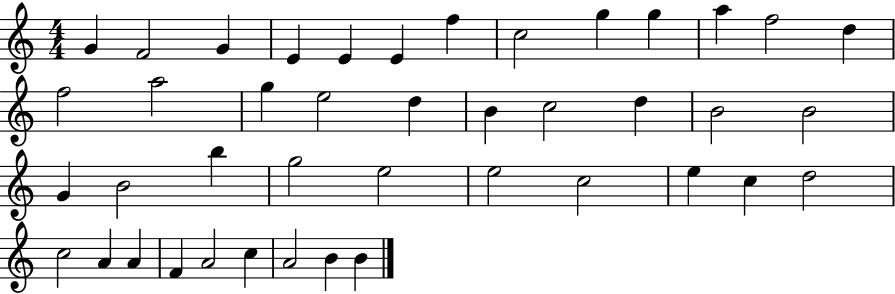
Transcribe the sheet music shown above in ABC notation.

X:1
T:
M:4/4
L:1/8
K:C
G2 F4 G2 | E2 E2 E2 f2 | c4 g2 g2 | a2 f4 d2 |
f4 a4 | g2 e4 d2 | B2 c4 d2 | B4 B4 |
G2 B4 b2 | g4 e4 | e4 c4 | e2 c2 d4 |
c4 A2 A2 | F2 A4 c2 | A4 B2 B2 |]